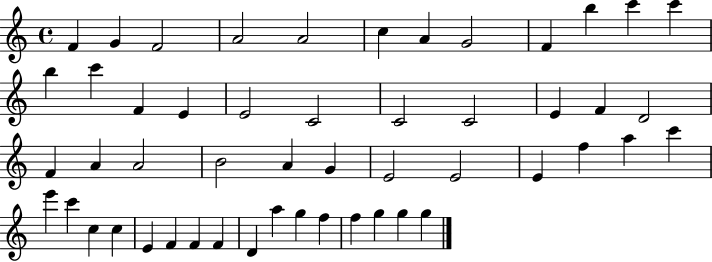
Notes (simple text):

F4/q G4/q F4/h A4/h A4/h C5/q A4/q G4/h F4/q B5/q C6/q C6/q B5/q C6/q F4/q E4/q E4/h C4/h C4/h C4/h E4/q F4/q D4/h F4/q A4/q A4/h B4/h A4/q G4/q E4/h E4/h E4/q F5/q A5/q C6/q E6/q C6/q C5/q C5/q E4/q F4/q F4/q F4/q D4/q A5/q G5/q F5/q F5/q G5/q G5/q G5/q